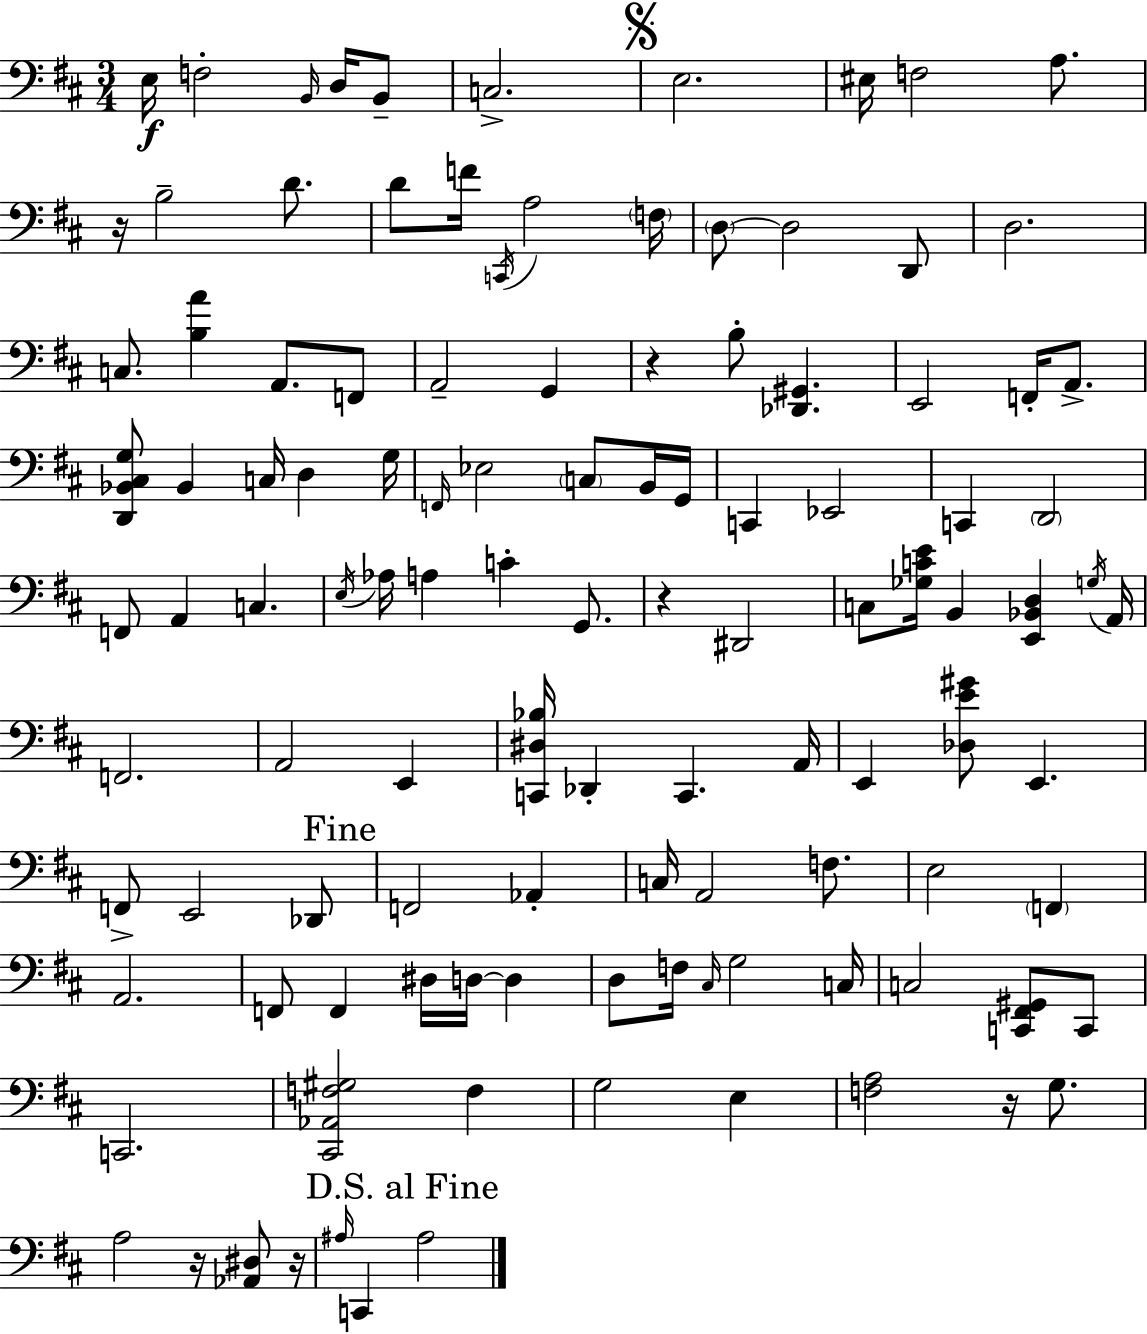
E3/s F3/h {B2/s} D3/s B2/e C3/h. E3/h. E#3/s F3/h A3/e. R/s B3/h D4/e. D4/e F4/s {C2/s} A3/h F3/s D3/e D3/h D2/e D3/h. C3/e. [B3,A4]/q A2/e. F2/e A2/h G2/q R/q B3/e [Db2,G#2]/q. E2/h F2/s A2/e. [D2,Bb2,C#3,G3]/e Bb2/q C3/s D3/q G3/s {F2/s} Eb3/h C3/e B2/s G2/s C2/q Eb2/h C2/q D2/h F2/e A2/q C3/q. {E3/s} Ab3/s A3/q C4/q G2/e. R/q D#2/h C3/e [Gb3,C4,E4]/s B2/q [E2,Bb2,D3]/q {G3/s} A2/s F2/h. A2/h E2/q [C2,D#3,Bb3]/s Db2/q C2/q. A2/s E2/q [Db3,E4,G#4]/e E2/q. F2/e E2/h Db2/e F2/h Ab2/q C3/s A2/h F3/e. E3/h F2/q A2/h. F2/e F2/q D#3/s D3/s D3/q D3/e F3/s {C#3/s} G3/h C3/s C3/h [C2,F#2,G#2]/e C2/e C2/h. [C#2,Ab2,F3,G#3]/h F3/q G3/h E3/q [F3,A3]/h R/s G3/e. A3/h R/s [Ab2,D#3]/e R/s {A#3/s} C2/q A#3/h